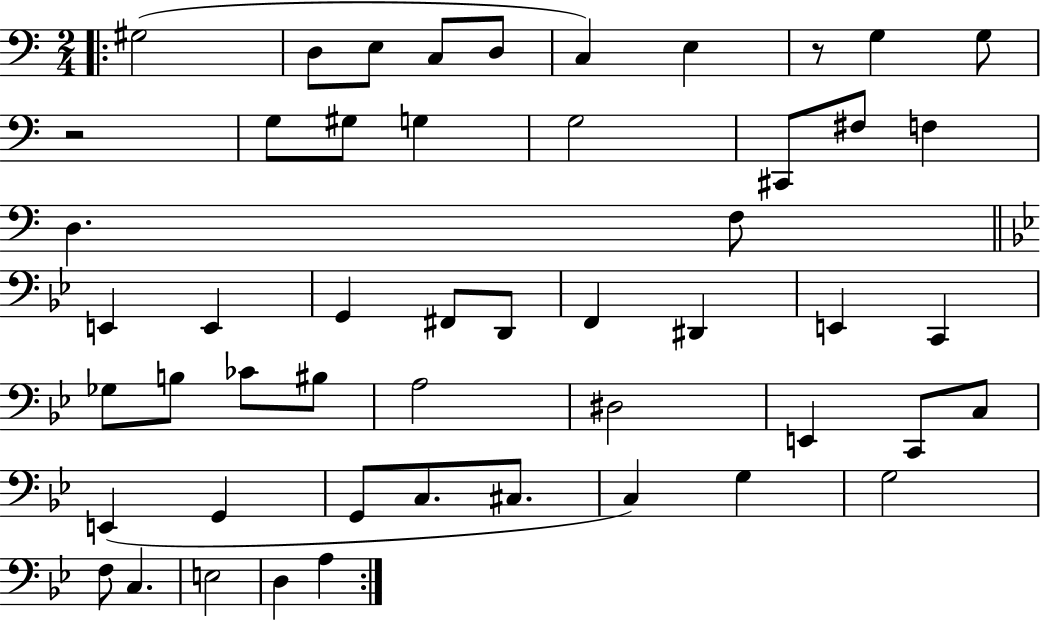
X:1
T:
M:2/4
L:1/8
K:C clef=bass
|: (^G,4 | D, E, C, D, | C,2) E,2 | z G,2 G, |
z4 | G, ^G, =G,2 | G,4 | ^C,, ^F, =F,2 |
D,3 F, ||
K:Bb clef=bass
=E,,2 =E,,2 | G,,2 ^F,, D,, | F,,2 ^D,,2 | =E,,2 C,,2 |
_G, =B, _C ^B, | A,4 | ^D,4 | =E,,2 C,, C, |
(=E,,2 G,,2 | G,, C,3/2 ^C,3/2 | C,2) G,2 | G,4 |
F, C,3 | =E,4 | D,2 A,2 :|